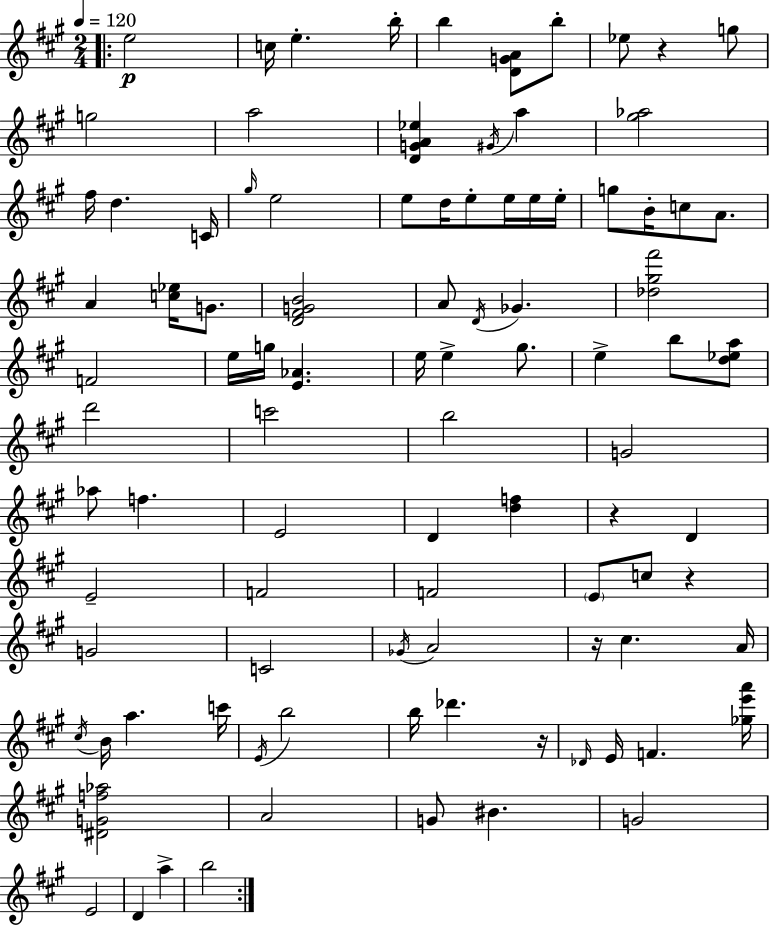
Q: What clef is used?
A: treble